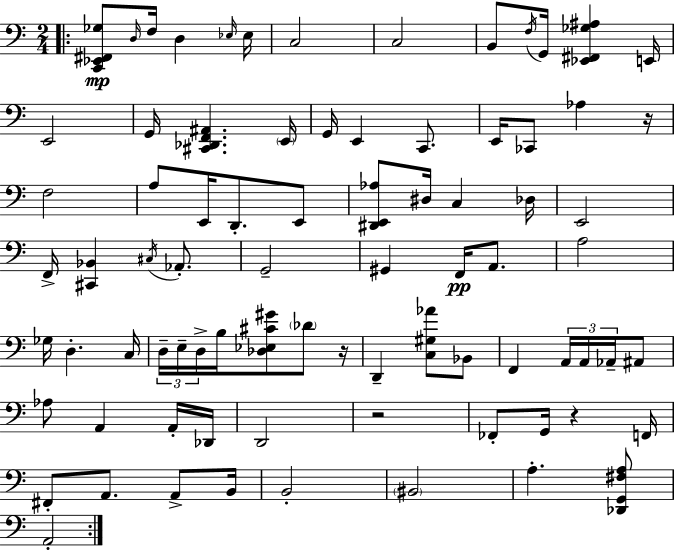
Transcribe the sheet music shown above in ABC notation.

X:1
T:
M:2/4
L:1/8
K:C clef=bass
|: !mp![C,,_E,,^F,,_G,] {D,/2} =F,/2 D,2 {_E,/2} _E,/2 | C,4 | C,4 | B,, {/F,/2} G,,/2 [_E,,^F,,_G,^A,]2 =E,,/2 |
E,,4 | G,,/2 [^C,,_D,,F,,^A,,]3 E,,/2 | G,,/2 E,,2 C,,3/2 | E,,/2 _C,, _A,2 z/2 |
F,4 | A, E,,/2 .D,,3/2 E,, | [^D,,E,,_A,] ^D,/2 C,2 _D,/2 | E,,4 |
!accent!F,,/2 [^C,,_B,,]2 {/^C,/2} ._A,,3/2 | !tenuto!G,,4 | ^G,,2 !pp!F,,/2 A,,3/2 | A,4 |
_G,/2 .D,3 C,/2 | (3!tenuto!D,/2 !tenuto!E,/2 !accent!D,/2 B,/2 [_D,_E,^C^G] _D z/2 | !tenuto!D,,2 [C,^G,_A] _B,, | F,,2 (3A,,/2 A,,/2 !tenuto!_A,,/2 ^A,, |
_A, =A,,2 .=A,,/2 _D,,/2 | D,,4 | z4 | ._F,, G,,/2 z2 =F,,/2 |
.^F,, A,,3/2 !accent!A,, B,,/2 | .B,,4 | ^B,,4 | .A,3 [_D,,G,,^F,A,] |
.A,,4 :|